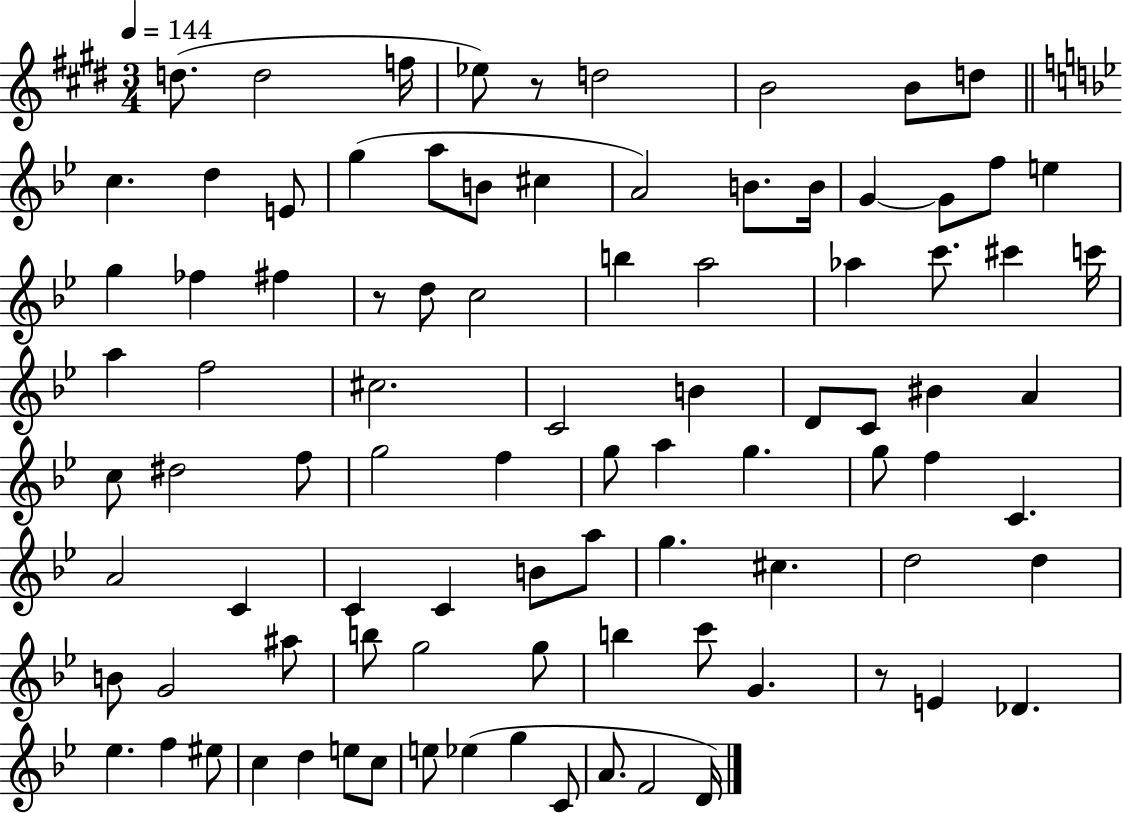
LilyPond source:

{
  \clef treble
  \numericTimeSignature
  \time 3/4
  \key e \major
  \tempo 4 = 144
  d''8.( d''2 f''16 | ees''8) r8 d''2 | b'2 b'8 d''8 | \bar "||" \break \key g \minor c''4. d''4 e'8 | g''4( a''8 b'8 cis''4 | a'2) b'8. b'16 | g'4~ g'8 f''8 e''4 | \break g''4 fes''4 fis''4 | r8 d''8 c''2 | b''4 a''2 | aes''4 c'''8. cis'''4 c'''16 | \break a''4 f''2 | cis''2. | c'2 b'4 | d'8 c'8 bis'4 a'4 | \break c''8 dis''2 f''8 | g''2 f''4 | g''8 a''4 g''4. | g''8 f''4 c'4. | \break a'2 c'4 | c'4 c'4 b'8 a''8 | g''4. cis''4. | d''2 d''4 | \break b'8 g'2 ais''8 | b''8 g''2 g''8 | b''4 c'''8 g'4. | r8 e'4 des'4. | \break ees''4. f''4 eis''8 | c''4 d''4 e''8 c''8 | e''8 ees''4( g''4 c'8 | a'8. f'2 d'16) | \break \bar "|."
}